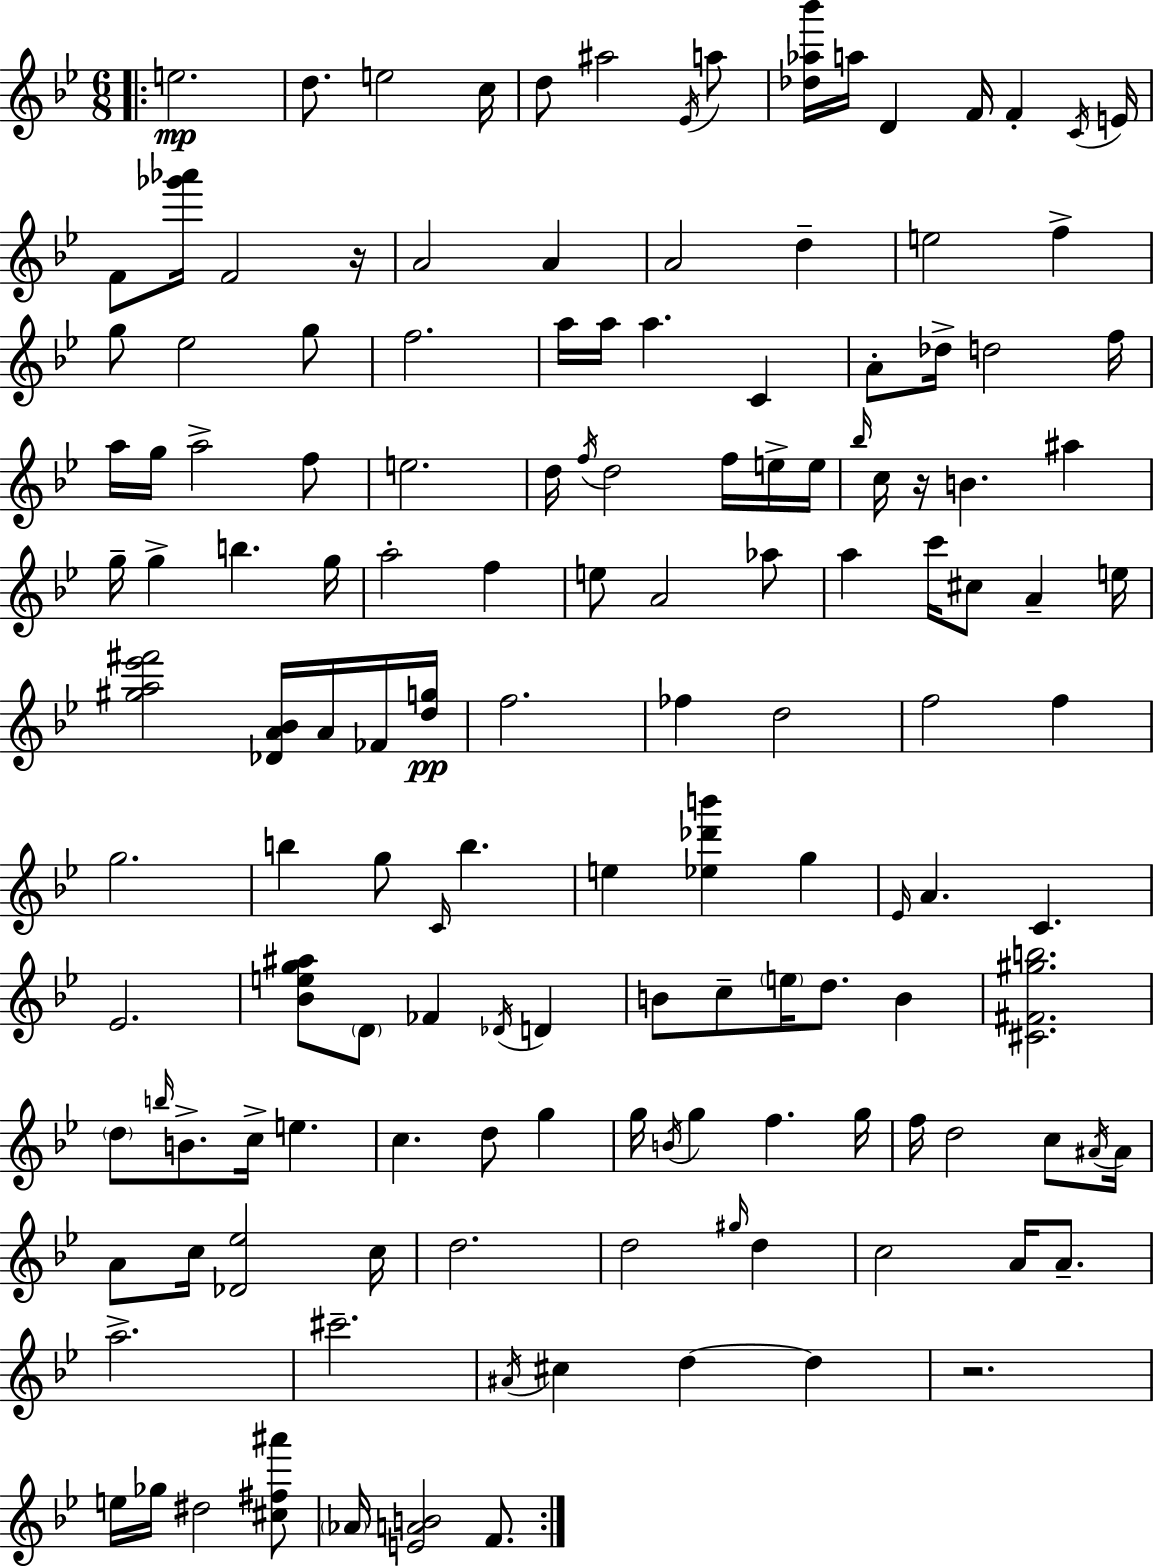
{
  \clef treble
  \numericTimeSignature
  \time 6/8
  \key g \minor
  \repeat volta 2 { \bar ".|:" e''2.\mp | d''8. e''2 c''16 | d''8 ais''2 \acciaccatura { ees'16 } a''8 | <des'' aes'' bes'''>16 a''16 d'4 f'16 f'4-. \acciaccatura { c'16 } e'16 | \break f'8 <ges''' aes'''>16 f'2 r16 | a'2 a'4 | a'2 d''4-- | e''2 f''4-> | \break g''8 ees''2 g''8 | f''2. | a''16 a''16 a''4. c'4 | a'8-. des''16-> d''2 f''16 | \break a''16 g''16 a''2-> f''8 | e''2. | d''16 \acciaccatura { f''16 } d''2 f''16 e''16-> e''16 | \grace { bes''16 } c''16 r16 b'4. ais''4 | \break g''16-- g''4-> b''4. g''16 | a''2-. f''4 | e''8 a'2 aes''8 | a''4 c'''16 cis''8 a'4-- e''16 | \break <gis'' a'' ees''' fis'''>2 <des' a' bes'>16 a'16 fes'16 <d'' g''>16\pp | f''2. | fes''4 d''2 | f''2 f''4 | \break g''2. | b''4 g''8 \grace { c'16 } b''4. | e''4 <ees'' des''' b'''>4 g''4 | \grace { ees'16 } a'4. c'4. | \break ees'2. | <bes' e'' g'' ais''>8 \parenthesize d'8 fes'4 \acciaccatura { des'16 } d'4 | b'8 c''8-- \parenthesize e''16 d''8. b'4 | <cis' fis' gis'' b''>2. | \break \parenthesize d''8 \grace { b''16 } b'8.-> c''16-> e''4. | c''4. d''8 g''4 | g''16 \acciaccatura { b'16 } g''4 f''4. g''16 | f''16 d''2 c''8 \acciaccatura { ais'16 } ais'16 | \break a'8 c''16 <des' ees''>2 c''16 | d''2. | d''2 \grace { gis''16 } d''4 | c''2 a'16 a'8.-- | \break a''2.-> | cis'''2.-- | \acciaccatura { ais'16 } cis''4 d''4~ d''4 | r2. | \break e''16 ges''16 dis''2 <cis'' fis'' ais'''>8 | \parenthesize aes'16 <e' a' b'>2 f'8. | }
}